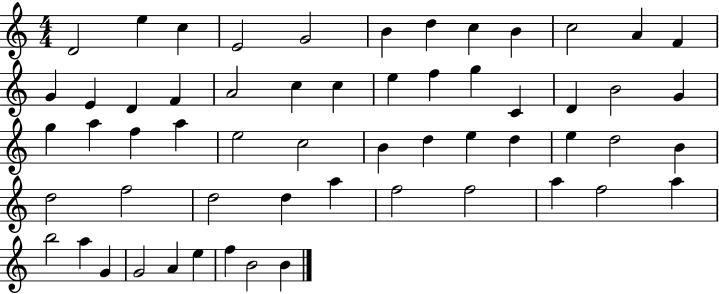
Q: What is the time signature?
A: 4/4